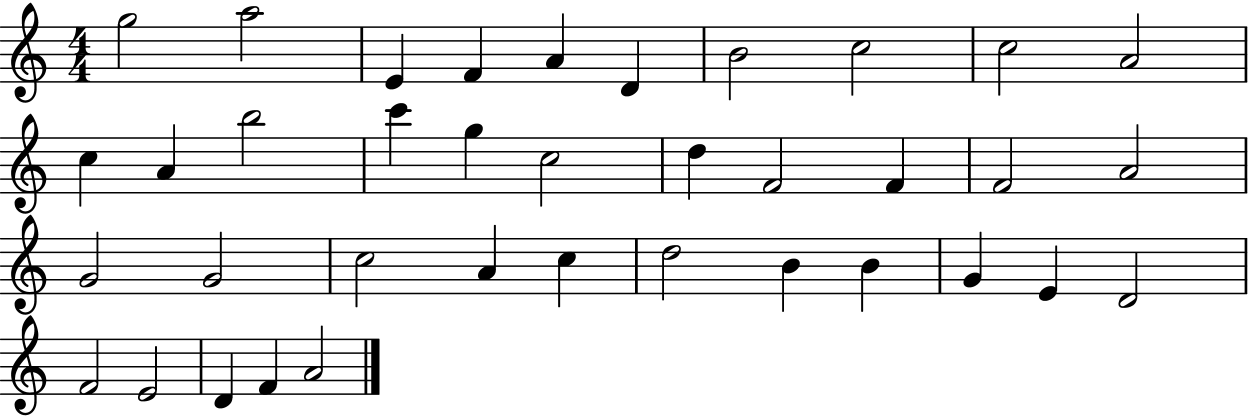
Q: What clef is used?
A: treble